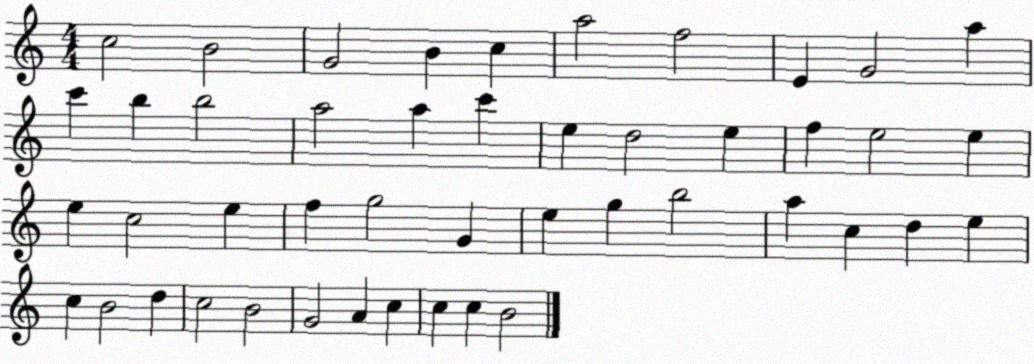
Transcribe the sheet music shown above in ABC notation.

X:1
T:
M:4/4
L:1/8
K:C
c4 B4 | G4 B2 c2 | a4 f4 | E2 G4 a2 |
c'2 b2 b4 | a4 a2 c'2 | e2 d4 e2 | f2 e4 e2 |
e2 c4 e2 | f2 g4 G2 | e2 g2 b4 | a2 c2 d2 e2 |
c2 B4 d2 | c4 B4 | G4 A2 c2 | c2 c2 B4 |]